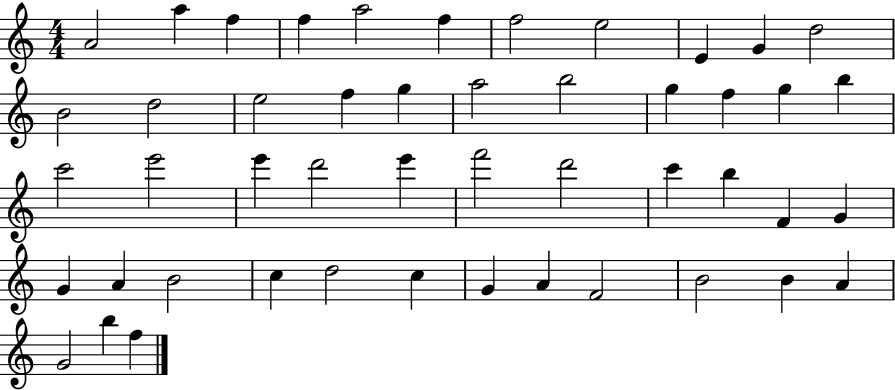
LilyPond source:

{
  \clef treble
  \numericTimeSignature
  \time 4/4
  \key c \major
  a'2 a''4 f''4 | f''4 a''2 f''4 | f''2 e''2 | e'4 g'4 d''2 | \break b'2 d''2 | e''2 f''4 g''4 | a''2 b''2 | g''4 f''4 g''4 b''4 | \break c'''2 e'''2 | e'''4 d'''2 e'''4 | f'''2 d'''2 | c'''4 b''4 f'4 g'4 | \break g'4 a'4 b'2 | c''4 d''2 c''4 | g'4 a'4 f'2 | b'2 b'4 a'4 | \break g'2 b''4 f''4 | \bar "|."
}